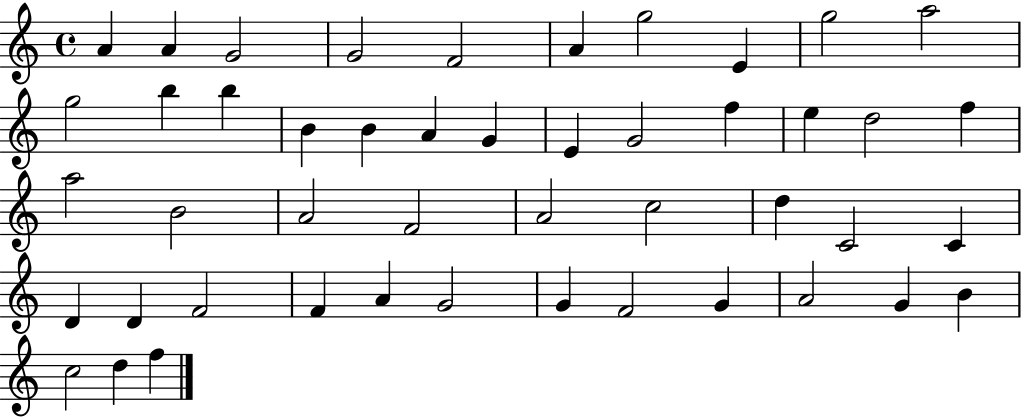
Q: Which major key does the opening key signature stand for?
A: C major